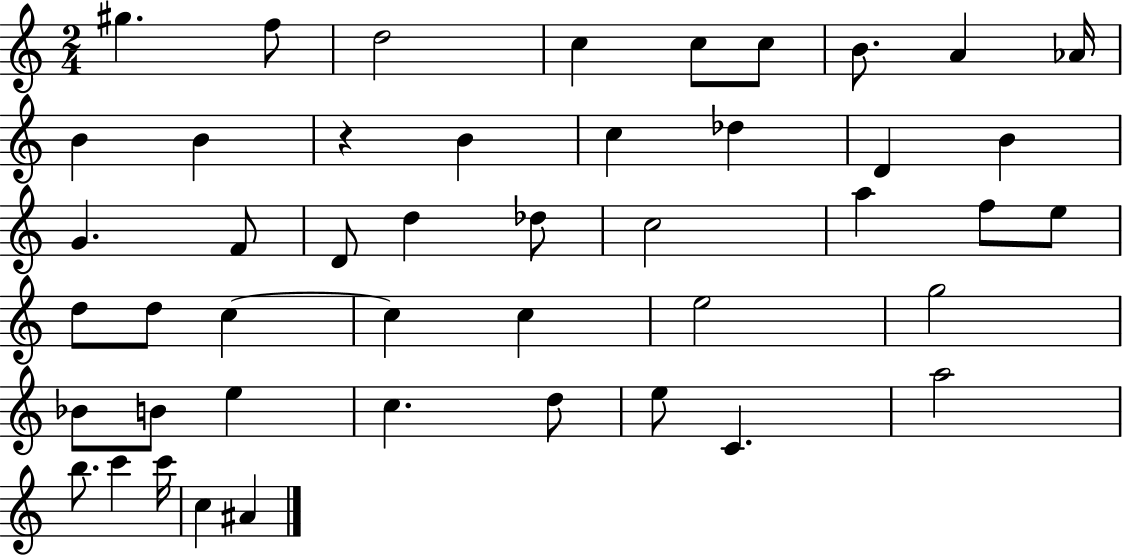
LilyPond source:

{
  \clef treble
  \numericTimeSignature
  \time 2/4
  \key c \major
  gis''4. f''8 | d''2 | c''4 c''8 c''8 | b'8. a'4 aes'16 | \break b'4 b'4 | r4 b'4 | c''4 des''4 | d'4 b'4 | \break g'4. f'8 | d'8 d''4 des''8 | c''2 | a''4 f''8 e''8 | \break d''8 d''8 c''4~ | c''4 c''4 | e''2 | g''2 | \break bes'8 b'8 e''4 | c''4. d''8 | e''8 c'4. | a''2 | \break b''8. c'''4 c'''16 | c''4 ais'4 | \bar "|."
}